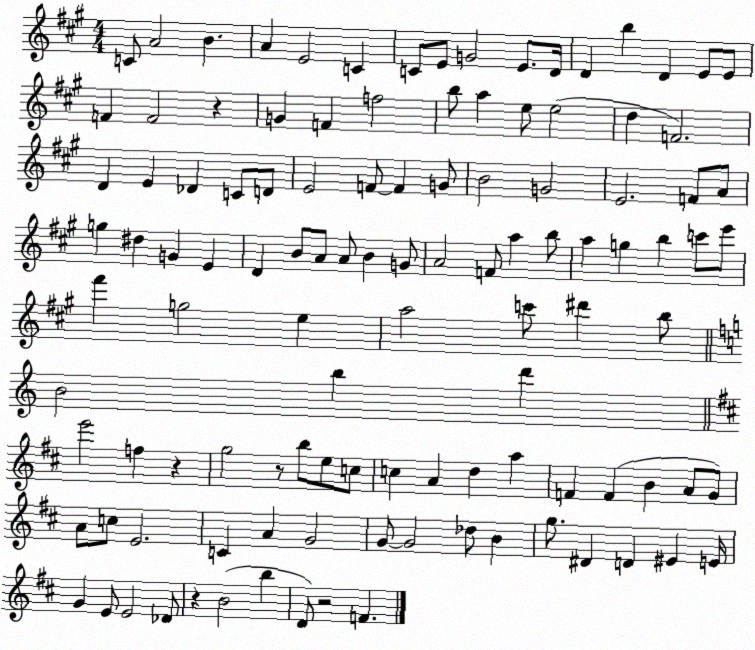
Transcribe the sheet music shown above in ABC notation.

X:1
T:
M:4/4
L:1/8
K:A
=C A4 B3 | A2 E4 =C2 | =C E =G4 E3/2 D/2 | D2 b2 D2 E E |
=F2 =F4 z2 | =G2 =F2 =f4 | b a2 e (e4 | d2 =F6) |
D2 E2 _D2 =C =D | E4 =F- =F2 =G | B4 =G4 | E6 =F A |
=g2 ^d2 =G2 E2 | D2 B A A B2 =G | A4 =F a2 b | a2 =g2 b2 =c' e' |
f'2 =g4 e2 | a4 =c' ^d'2 b ||
K:C
B4 b2 d'2 ||
K:D
e'4 =f2 z2 | g4 z b e =c | =c2 A2 d2 a2 | =F2 (=F2 B2 A G) |
A =c E6 | =C2 A2 G4 | G- G4 _d B2 | g3/2 ^D2 =D2 ^E2 =E/2 |
G2 E E4 _D | z2 (B4 b2 | D) z4 =F3 |]